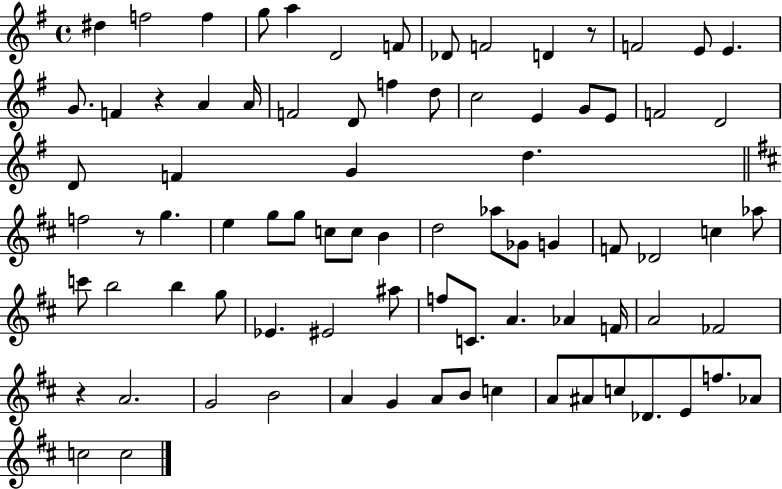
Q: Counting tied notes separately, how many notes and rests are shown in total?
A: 82